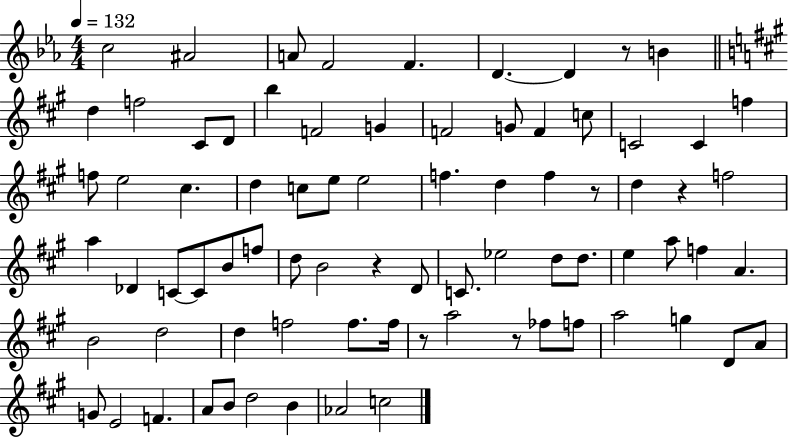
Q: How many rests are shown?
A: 6